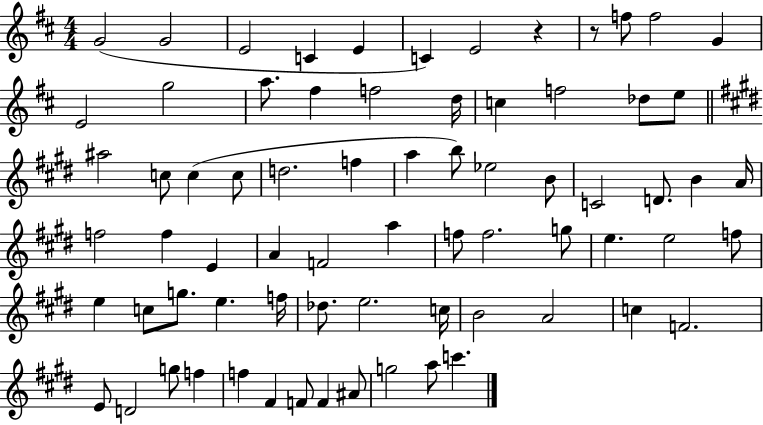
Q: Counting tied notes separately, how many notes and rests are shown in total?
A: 72